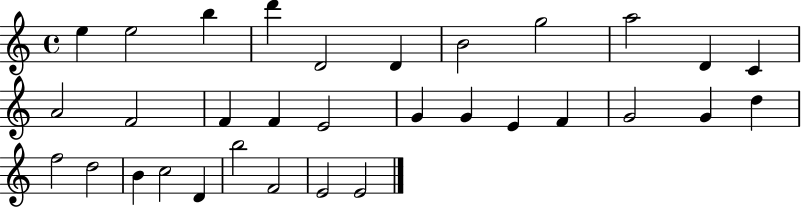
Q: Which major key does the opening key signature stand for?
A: C major